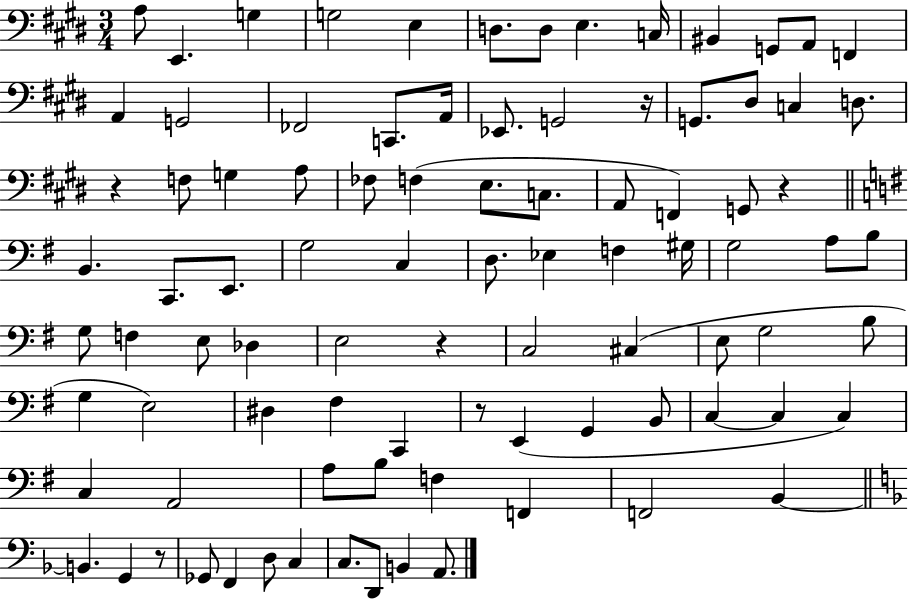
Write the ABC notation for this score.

X:1
T:
M:3/4
L:1/8
K:E clef=bass
A, E,,3 =G,2 | =G,4 E,2 | =D,3/2 =D, E,3 =C,/2 | ^B,,2 =G,, A,, =F,,2 |
A,,2 =G,,4 | _F,,4 =C,,3/2 A,,/2 | _E,,3/2 =G,,4 z/2 | =G,,3/2 D, =C,2 =D,3/2 |
z2 =F, =G,2 A, | _F, (=F,2 E,3/2 =C,3/2 | A,, =F,,2) =G,, z2 ||
K:G clef=bass
B,,3 C,,3/2 E,,3/2 | G,4 C,2 | D,3/2 _E,2 =F,2 ^G,/2 | G,4 A, B, |
G, =F,2 E, _D,2 | E,4 z2 | C,4 (^C,2 | E, G,4 B, |
G,2 E,4) | ^D,2 F,2 C,,2 | z (E,,2 G,,2 B,, | C,2- C,2 C,2) |
C,2 A,,4 | A, B, =F,2 =F,,2 | =F,,4 B,,2- ||
K:F clef=bass
=B,,3 G,,2 z | _G,, F,,2 D, C,2 | C,3/2 D,, =B,,2 A,,3/2 |]